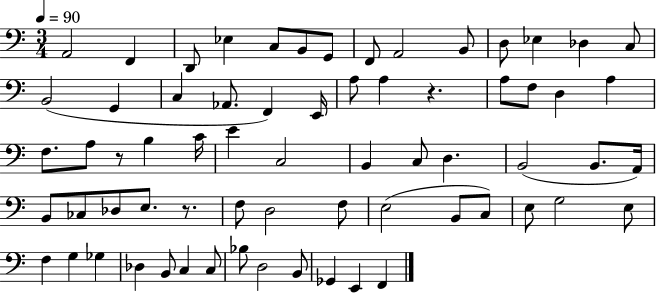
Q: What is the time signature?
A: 3/4